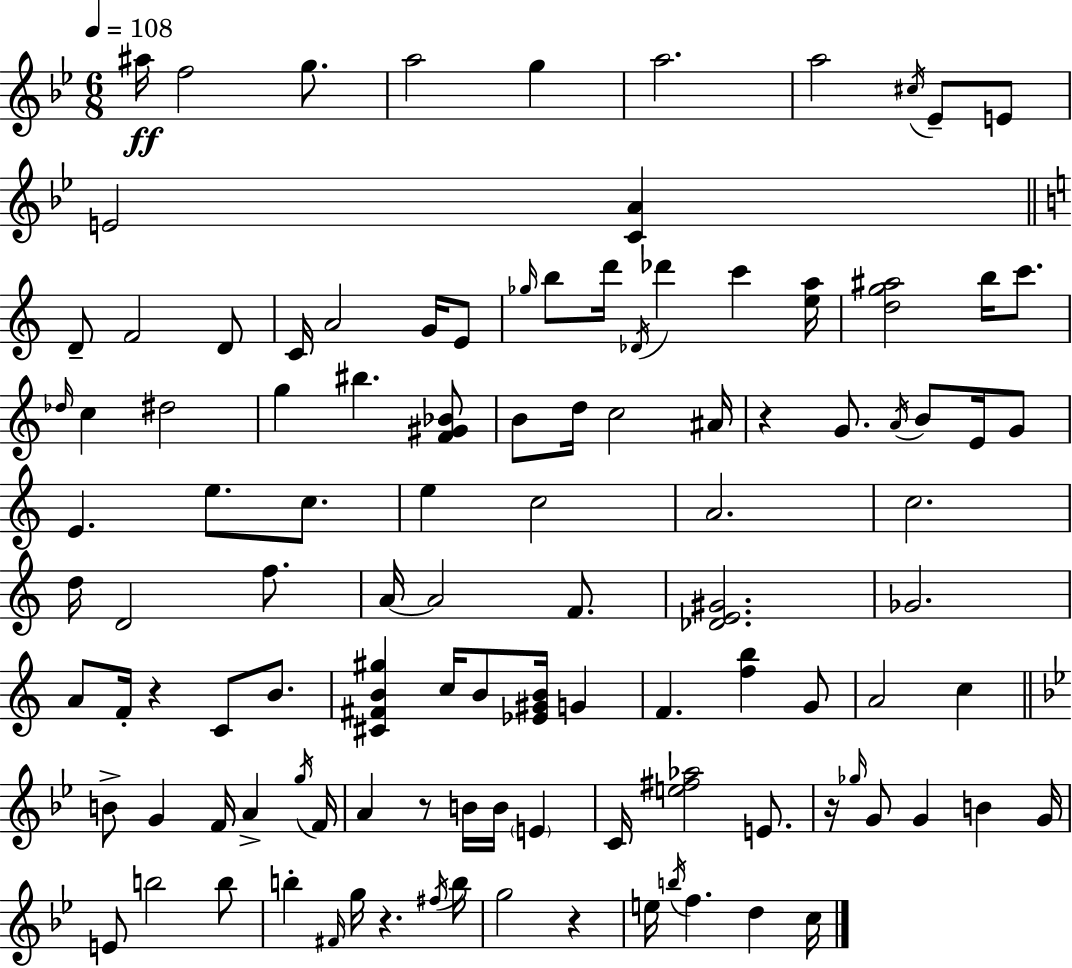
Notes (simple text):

A#5/s F5/h G5/e. A5/h G5/q A5/h. A5/h {C#5/s} Eb4/e E4/e E4/h [C4,A4]/q D4/e F4/h D4/e C4/s A4/h G4/s E4/e {Gb5/s} B5/e D6/s {Db4/s} Db6/q C6/q [E5,A5]/s [D5,G5,A#5]/h B5/s C6/e. {Db5/s} C5/q D#5/h G5/q B#5/q. [F4,G#4,Bb4]/e B4/e D5/s C5/h A#4/s R/q G4/e. {A4/s} B4/e E4/s G4/e E4/q. E5/e. C5/e. E5/q C5/h A4/h. C5/h. D5/s D4/h F5/e. A4/s A4/h F4/e. [Db4,E4,G#4]/h. Gb4/h. A4/e F4/s R/q C4/e B4/e. [C#4,F#4,B4,G#5]/q C5/s B4/e [Eb4,G#4,B4]/s G4/q F4/q. [F5,B5]/q G4/e A4/h C5/q B4/e G4/q F4/s A4/q {G5/s} F4/s A4/q R/e B4/s B4/s E4/q C4/s [E5,F#5,Ab5]/h E4/e. R/s {Gb5/s} G4/e G4/q B4/q G4/s E4/e B5/h B5/e B5/q {F#4/s} G5/s R/q. {F#5/s} B5/s G5/h R/q E5/s {B5/s} F5/q. D5/q C5/s